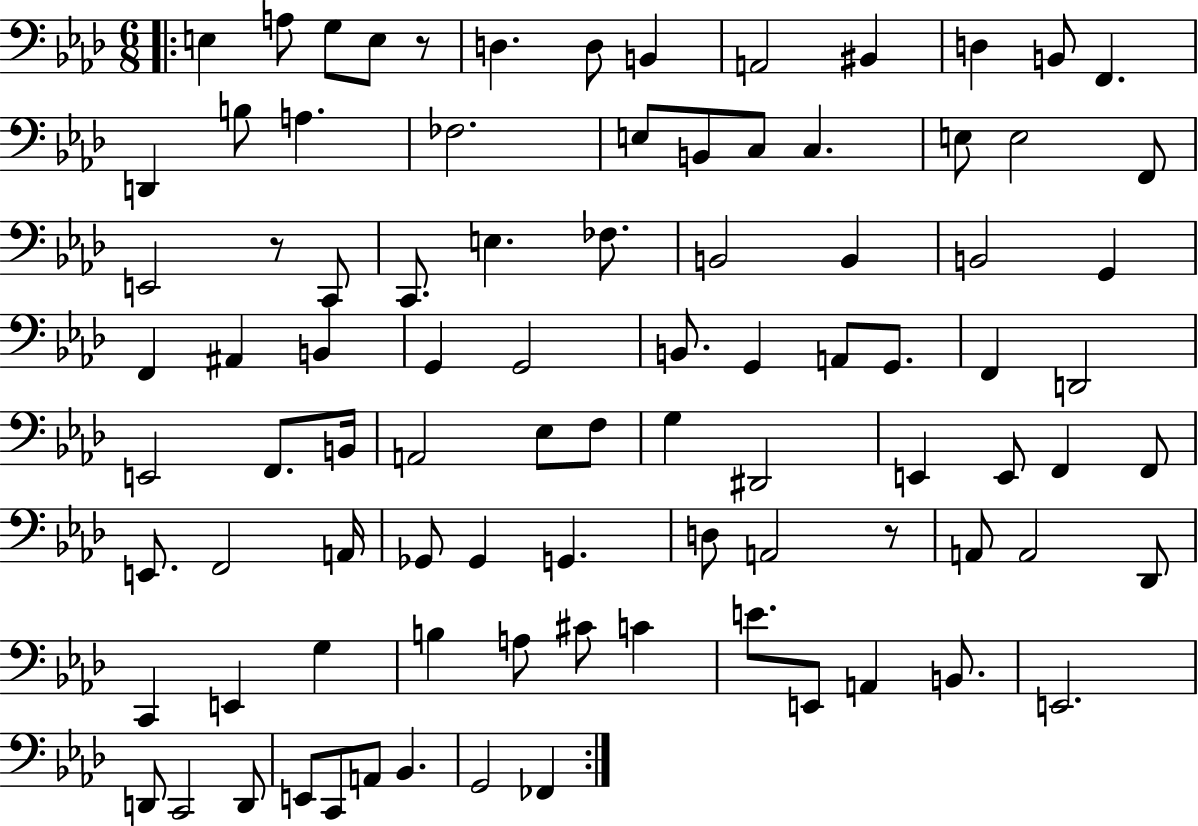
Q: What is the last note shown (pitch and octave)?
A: Fb2